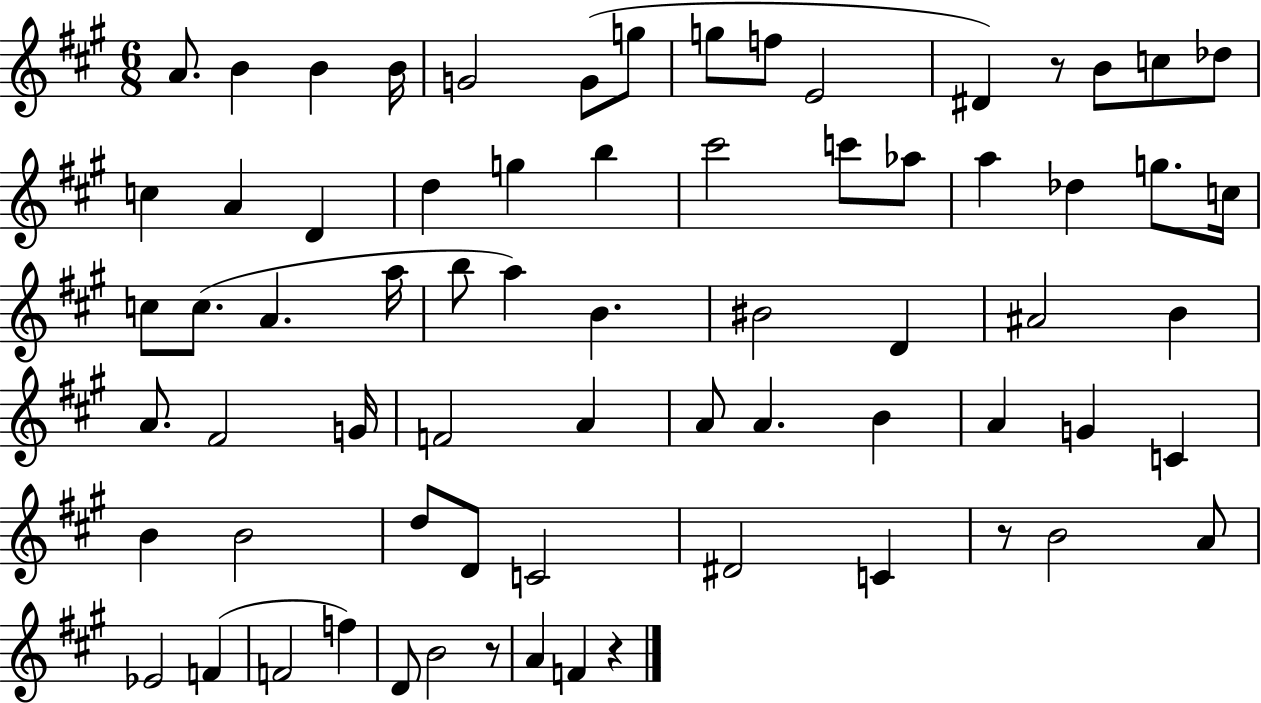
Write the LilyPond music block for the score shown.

{
  \clef treble
  \numericTimeSignature
  \time 6/8
  \key a \major
  a'8. b'4 b'4 b'16 | g'2 g'8( g''8 | g''8 f''8 e'2 | dis'4) r8 b'8 c''8 des''8 | \break c''4 a'4 d'4 | d''4 g''4 b''4 | cis'''2 c'''8 aes''8 | a''4 des''4 g''8. c''16 | \break c''8 c''8.( a'4. a''16 | b''8 a''4) b'4. | bis'2 d'4 | ais'2 b'4 | \break a'8. fis'2 g'16 | f'2 a'4 | a'8 a'4. b'4 | a'4 g'4 c'4 | \break b'4 b'2 | d''8 d'8 c'2 | dis'2 c'4 | r8 b'2 a'8 | \break ees'2 f'4( | f'2 f''4) | d'8 b'2 r8 | a'4 f'4 r4 | \break \bar "|."
}